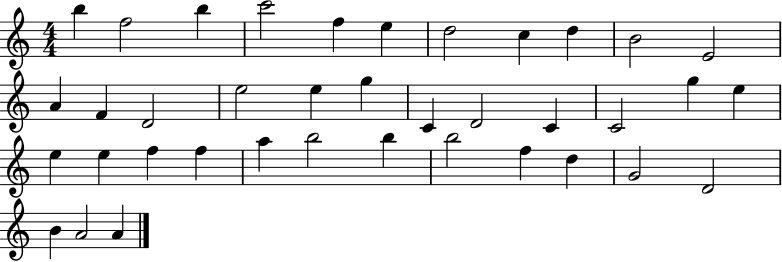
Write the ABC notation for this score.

X:1
T:
M:4/4
L:1/8
K:C
b2 f4 b2 | c'4 f2 e2 | d4 c2 d2 | B4 E4 |
A2 F2 D4 | e4 e2 g2 | C2 D4 C2 | C4 g2 e2 |
e2 e2 f2 f2 | a2 b4 b2 | b4 f2 d2 | G4 D4 |
B2 A4 A2 |]